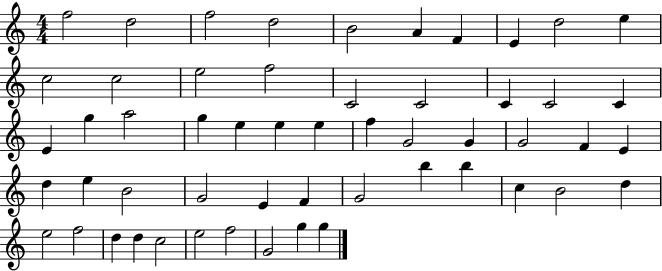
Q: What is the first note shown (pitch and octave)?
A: F5